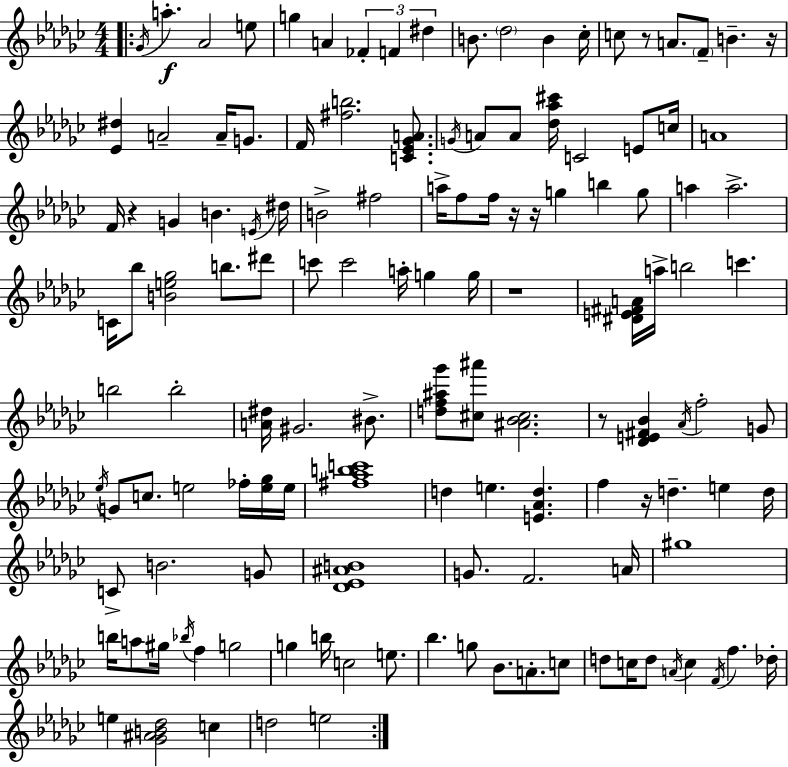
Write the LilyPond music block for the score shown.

{
  \clef treble
  \numericTimeSignature
  \time 4/4
  \key ees \minor
  \repeat volta 2 { \bar ".|:" \acciaccatura { ges'16 }\f a''4.-. aes'2 e''8 | g''4 a'4 \tuplet 3/2 { fes'4-. f'4 dis''4 } | b'8. \parenthesize des''2 b'4 ces''16-. | c''8 r8 a'8. \parenthesize f'8-- b'4.-- r16 | \break <ees' dis''>4 a'2-- a'16-- g'8. | f'16 <fis'' b''>2. <c' ees' ges' a'>8. | \acciaccatura { g'16 } a'8 a'8 <des'' aes'' cis'''>16 c'2 e'8 c''16 | a'1 | \break f'16 r4 g'4 b'4. \acciaccatura { e'16 } dis''16 | b'2-> fis''2 | a''16-> f''8 f''16 r16 r16 g''4 b''4 g''8 | a''4 a''2.-> | \break c'16 bes''8 <b' e'' ges''>2 b''8. dis'''8 | c'''8 c'''2 a''16-. g''4 g''16 | r1 | <dis' e' fis' a'>16 a''16-> b''2 c'''4. | \break b''2 b''2-. | <a' dis''>16 gis'2. bis'8.-> | <d'' f'' ais'' ges'''>8 <cis'' ais'''>8 <ais' bes' cis''>2. | r8 <des' e' fis' bes'>4 \acciaccatura { aes'16 } f''2-. g'8 | \break \acciaccatura { ees''16 } g'8 c''8. e''2 fes''16-. <e'' ges''>16 e''16 | <fis'' aes'' b'' c'''>1 | d''4 e''4. <e' aes' d''>4. | f''4 r16 d''4.-- e''4 d''16 | \break c'8-> b'2. g'8 | <des' ees' ais' b'>1 | g'8. f'2. a'16 | gis''1 | \break b''16 a''8 gis''16 \acciaccatura { bes''16 } f''4 g''2 | g''4 b''16 c''2 e''8. | bes''4. g''8 bes'8. a'8.-. c''8 | d''8 c''16 d''8 \acciaccatura { a'16 } c''4 \acciaccatura { f'16 } f''4. des''16-. | \break e''4 <ges' ais' b' des''>2 c''4 | d''2 e''2 | }
}